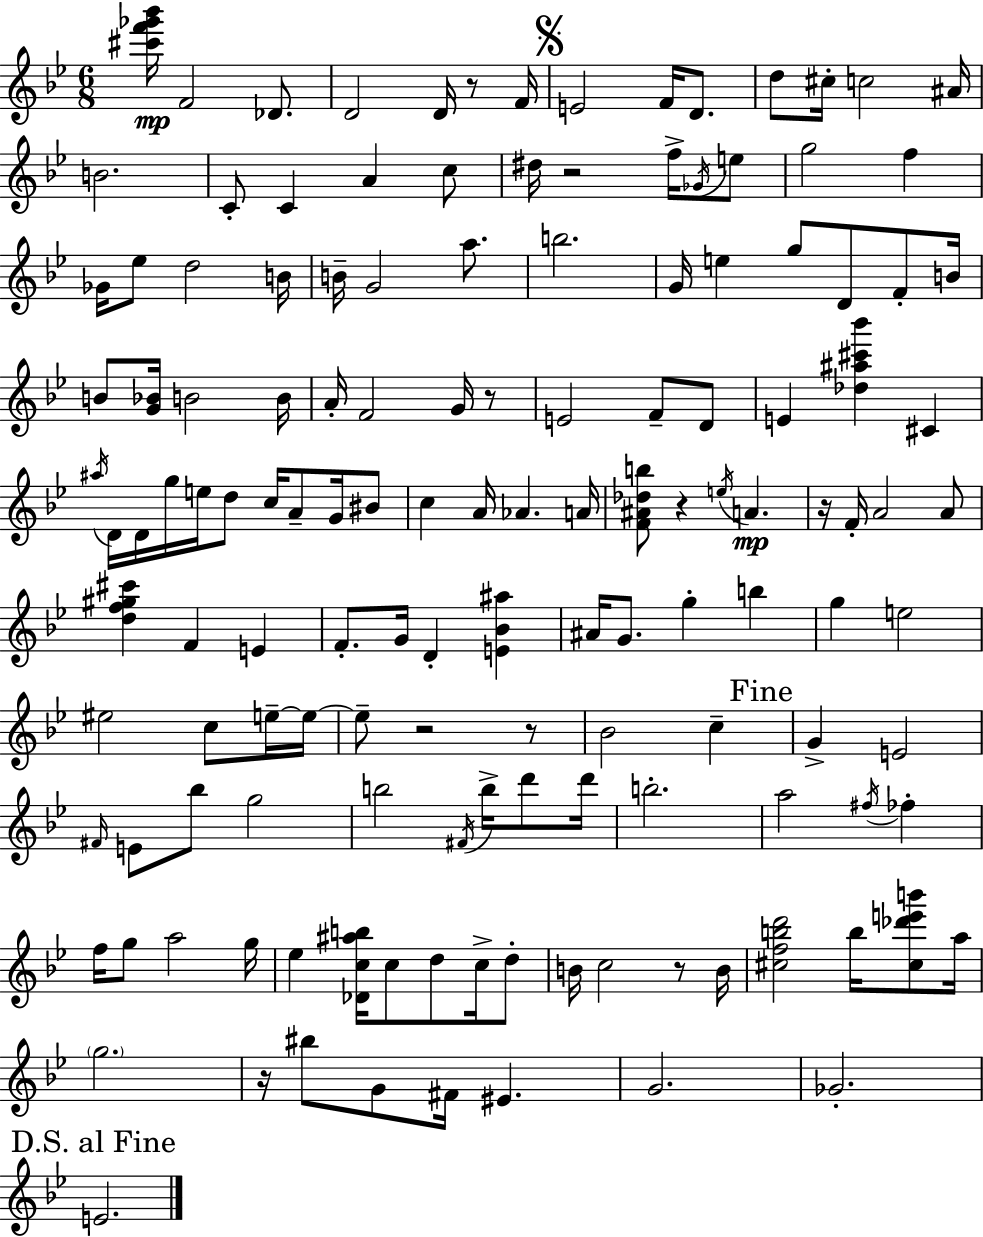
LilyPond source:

{
  \clef treble
  \numericTimeSignature
  \time 6/8
  \key bes \major
  <cis''' f''' ges''' bes'''>16\mp f'2 des'8. | d'2 d'16 r8 f'16 | \mark \markup { \musicglyph "scripts.segno" } e'2 f'16 d'8. | d''8 cis''16-. c''2 ais'16 | \break b'2. | c'8-. c'4 a'4 c''8 | dis''16 r2 f''16-> \acciaccatura { ges'16 } e''8 | g''2 f''4 | \break ges'16 ees''8 d''2 b'16 | b'16-- g'2 a''8. | b''2. | g'16 e''4 g''8 d'8 f'8-. b'16 | \break b'8 <g' bes'>16 b'2 b'16 | a'16-. f'2 g'16 r8 | e'2 f'8-- d'8 | e'4 <des'' ais'' cis''' bes'''>4 cis'4 | \break \acciaccatura { ais''16 } d'16 d'16 g''16 e''16 d''8 c''16 a'8-- g'16 bis'8 | c''4 a'16 aes'4. a'16 | <f' ais' des'' b''>8 r4 \acciaccatura { e''16 }\mp a'4. | r16 f'16-. a'2 a'8 | \break <d'' f'' gis'' cis'''>4 f'4 e'4 | f'8.-. g'16 d'4-. <e' bes' ais''>4 | ais'16 g'8. g''4-. b''4 | g''4 e''2 | \break eis''2 c''8 e''16--~ e''16~ | e''8-- r2 r8 | bes'2 c''4-- | \once \override Score.RehearsalMark.break-visibility = #begin-of-line-invisible \once \override Score.RehearsalMark.self-alignment-X = #RIGHT \mark "Fine" g'4-> e'2 | \break \grace { fis'16 } e'8 bes''8 g''2 | b''2 \acciaccatura { fis'16 } b''16-> d'''8 d'''16 | b''2.-. | a''2 \acciaccatura { fis''16 } fes''4-. | \break f''16 g''8 a''2 g''16 | ees''4 <des' c'' ais'' b''>16 c''8 d''8 c''16-> d''8-. | b'16 c''2 r8 b'16 | <cis'' f'' b'' d'''>2 b''16 <cis'' des''' e''' b'''>8 a''16 | \break \parenthesize g''2. | r16 bis''8 g'8 fis'16 eis'4. | g'2. | ges'2.-. | \break e'2. | \once \override Score.RehearsalMark.break-visibility = #begin-of-line-invisible \once \override Score.RehearsalMark.self-alignment-X = #RIGHT \mark "D.S. al Fine" \bar "|."
}